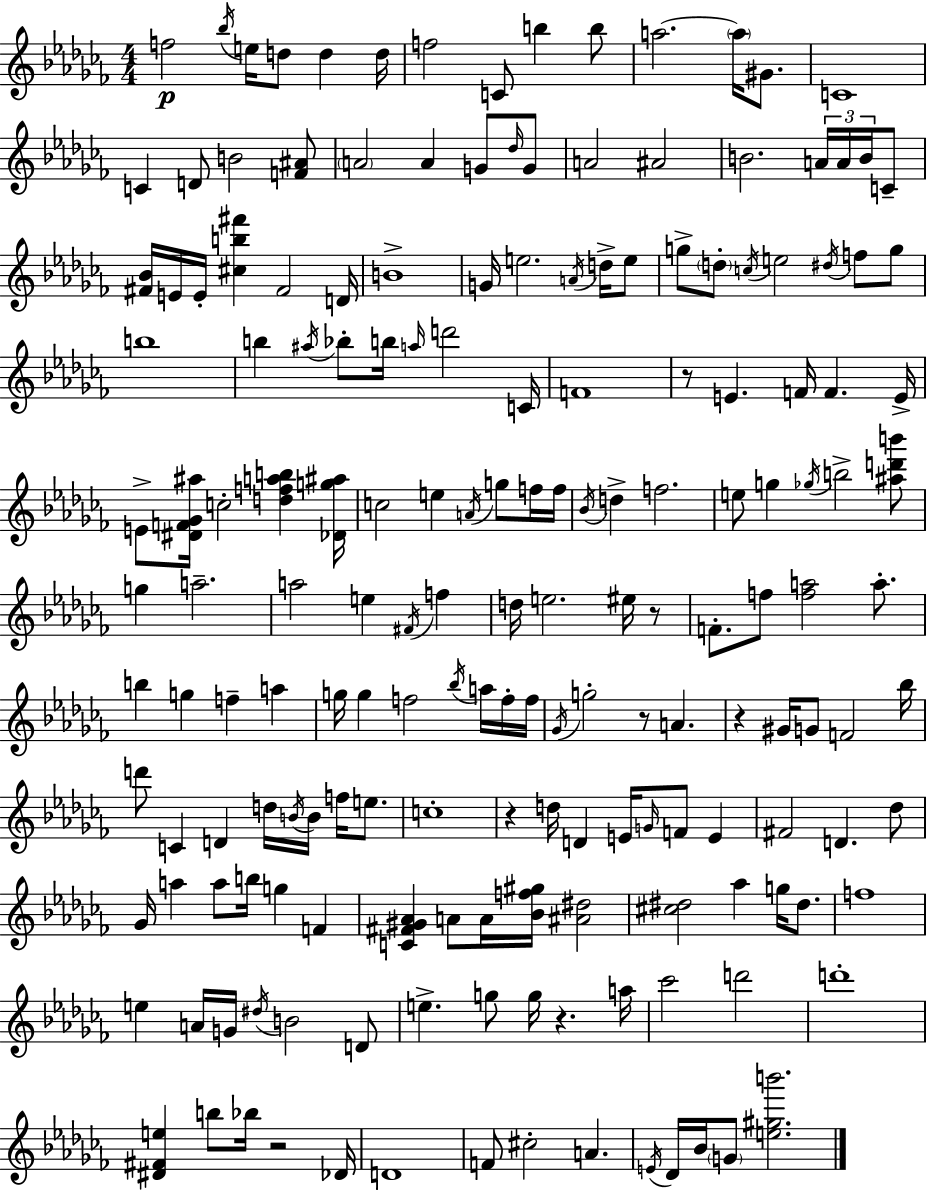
X:1
T:
M:4/4
L:1/8
K:Abm
!p!=f4 {/b/2} =e/2 =d =d2 =d/2 | =f4 =C =b2 =b | =a6- =a/2 ^G3/2 | =C8 |
=C2 =D =B4 [=F^A] | =A4 =A2 =G {d/2} =G | =A4 ^A4 | =B6 (3=A/2 =A/2 =B/2 !tenuto!=C |
[^FB]/2 =E/2 .=E/2 [^c=b^f']2 ^F4 =D/2 | !accent!=B8 | =G/2 =e6 {/=A/2} !accent!=d/2 =e | !accent!=g .=d {/=c/2} =e4 {/^d/2} =f =g |
=b8 | =b2 {/^a/2} ._b =b/2 {=a/2} =d'4 =C/2 | =F8 | z =E3 =F/2 =F3 !accent!=E/2 |
!accent!=E [^D=FG^a]/2 .=c4 [=d=f=a=b]2 [_D=g^a]/2 | =c4 =e2 {/=A/2} =g =f/2 =f/2 | {/B/2} !accent!=d2 =f6 | =e =g2 {/_g/2} !accent!=b4 [^a=d'=b'] |
=g2 !tenuto!=a6 | =a4 =e2 {/^F/2} =f2 | =d/2 =e6 ^e/2 z | .=F3/2 =f [=f=a]4 .=a3/2 |
=b2 =g2 !tenuto!=f2 =a2 | =g/2 =g2 =f4 {/b/2} =a/2 .=f/2 =f/2 | {/G/2} .=g4 z =A3 | z2 ^G/2 =G =F4 b/2 |
=d' =C2 =D2 =d/2 {/=B/2} =B/2 =f/2 =e3/2 | .=c8 | z2 =d/2 =D2 =E/2 {=G/2} =F =E2 | ^F4 =D3 _d |
G/2 =a2 =a =b/2 =g2 =F2 | [=C^F^GA]2 =A =A/2 [B=f^g]/2 [^A^d]4 | [^c^d]4 a2 =g/2 ^d3/2 | =f8 |
=e2 =A/2 =G/2 {/^d/2} =B4 =D | !accent!=e3 =g =g/2 z3 =a/2 | c'4 =d'4 | .=d'8 |
[^D^F=e]2 =b _b/2 z4 _D/2 | =D8 | =F .^c4 =A3 | {/=E/2} D/2 B/2 =G [=e^g=b']6 |]